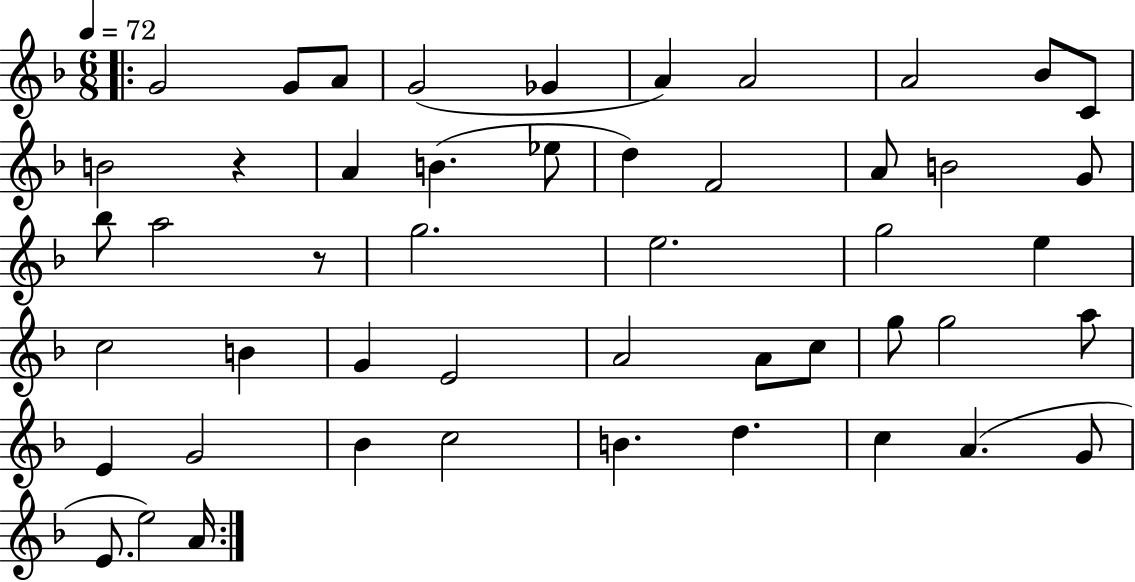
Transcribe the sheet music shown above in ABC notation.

X:1
T:
M:6/8
L:1/8
Q:1/4=72
K:F
|: G4 G A | (G4 _G2 | A2) A4 | A4 B C |
=B4 z2 | A2 (=B3 _e | d2) F4 | A =B4 G |
b a4 z | g6 | e6 | g4 e2 |
c4 =B2 | G2 E4 | A4 A c | g g4 a |
E2 G4 | B2 c4 | =B3 d3 | c2 (A3 G |
E3/2 e4) A/2 :|